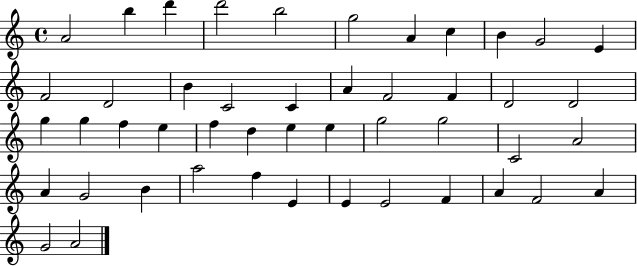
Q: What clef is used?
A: treble